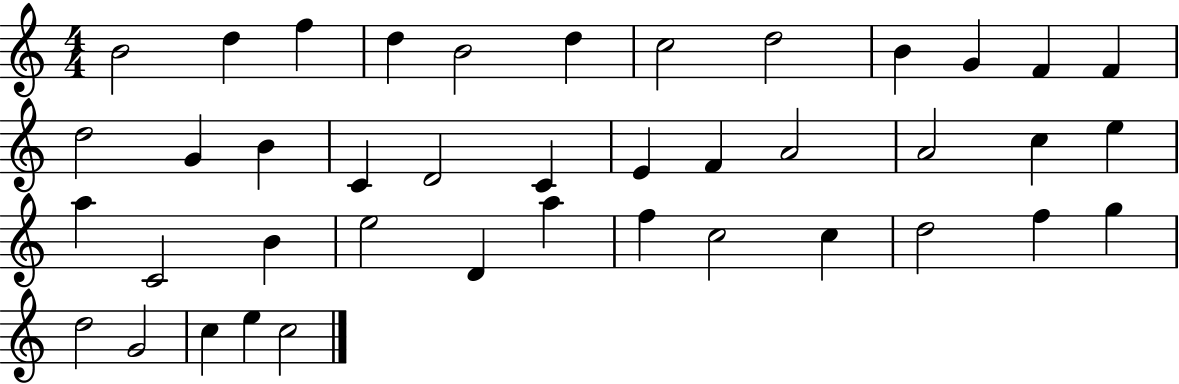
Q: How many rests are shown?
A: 0